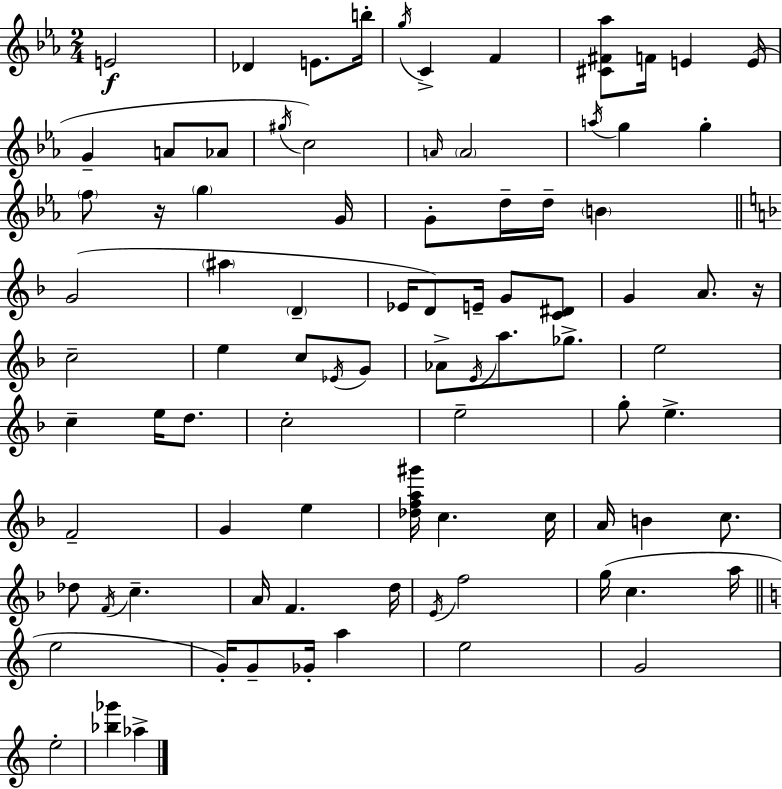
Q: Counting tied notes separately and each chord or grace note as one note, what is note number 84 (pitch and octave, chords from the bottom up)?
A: [Bb5,Gb6]